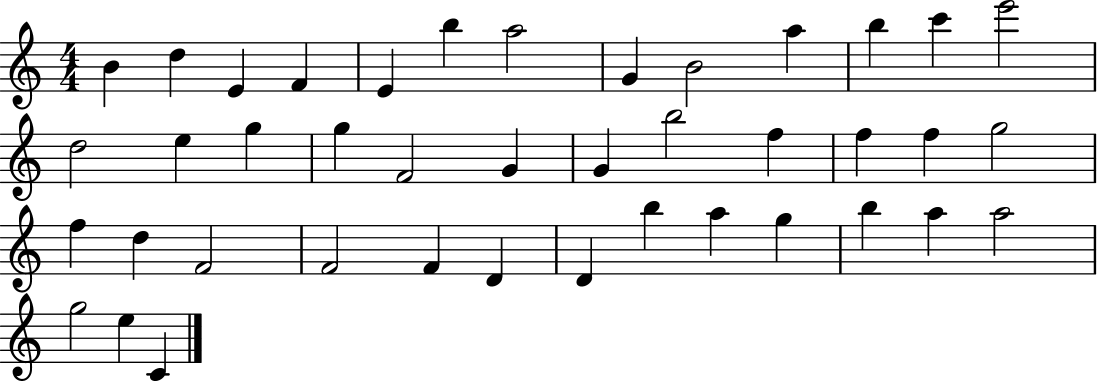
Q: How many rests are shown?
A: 0